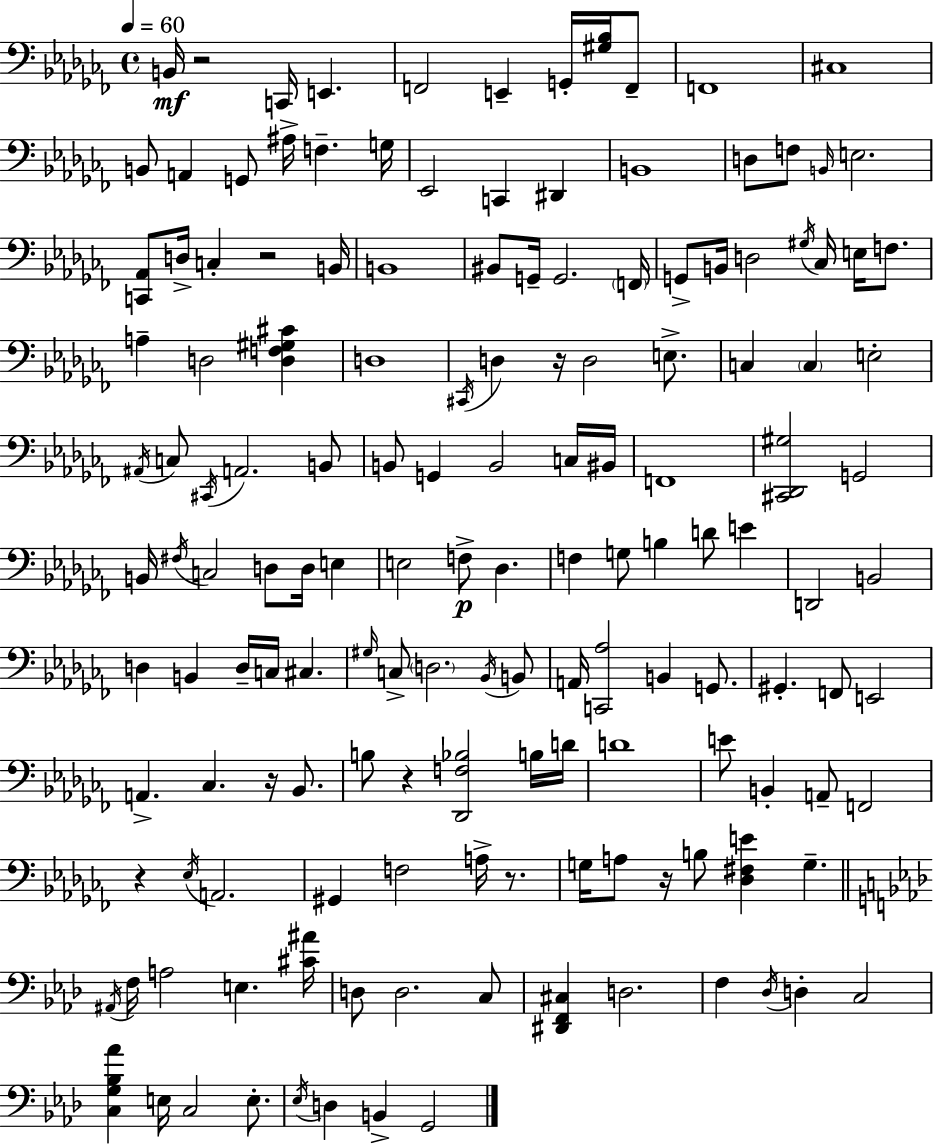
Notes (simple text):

B2/s R/h C2/s E2/q. F2/h E2/q G2/s [G#3,Bb3]/s F2/e F2/w C#3/w B2/e A2/q G2/e A#3/s F3/q. G3/s Eb2/h C2/q D#2/q B2/w D3/e F3/e {B2/s} E3/h. [C2,Ab2]/e D3/s C3/q R/h B2/s B2/w B#2/e G2/s G2/h. F2/s G2/e B2/s D3/h {G#3/s} Cb3/s E3/s F3/e. A3/q D3/h [D3,F3,G#3,C#4]/q D3/w {C#2/s} D3/q R/s D3/h E3/e. C3/q C3/q E3/h {A#2/s} C3/e {C#2/s} A2/h. B2/e B2/e G2/q B2/h C3/s B#2/s F2/w [C#2,Db2,G#3]/h G2/h B2/s {F#3/s} C3/h D3/e D3/s E3/q E3/h F3/e Db3/q. F3/q G3/e B3/q D4/e E4/q D2/h B2/h D3/q B2/q D3/s C3/s C#3/q. {G#3/s} C3/e D3/h. {Bb2/s} B2/e A2/s [C2,Ab3]/h B2/q G2/e. G#2/q. F2/e E2/h A2/q. Cb3/q. R/s Bb2/e. B3/e R/q [Db2,F3,Bb3]/h B3/s D4/s D4/w E4/e B2/q A2/e F2/h R/q {Eb3/s} A2/h. G#2/q F3/h A3/s R/e. G3/s A3/e R/s B3/e [Db3,F#3,E4]/q G3/q. {A#2/s} F3/s A3/h E3/q. [C#4,A#4]/s D3/e D3/h. C3/e [D#2,F2,C#3]/q D3/h. F3/q {Db3/s} D3/q C3/h [C3,G3,Bb3,Ab4]/q E3/s C3/h E3/e. {Eb3/s} D3/q B2/q G2/h